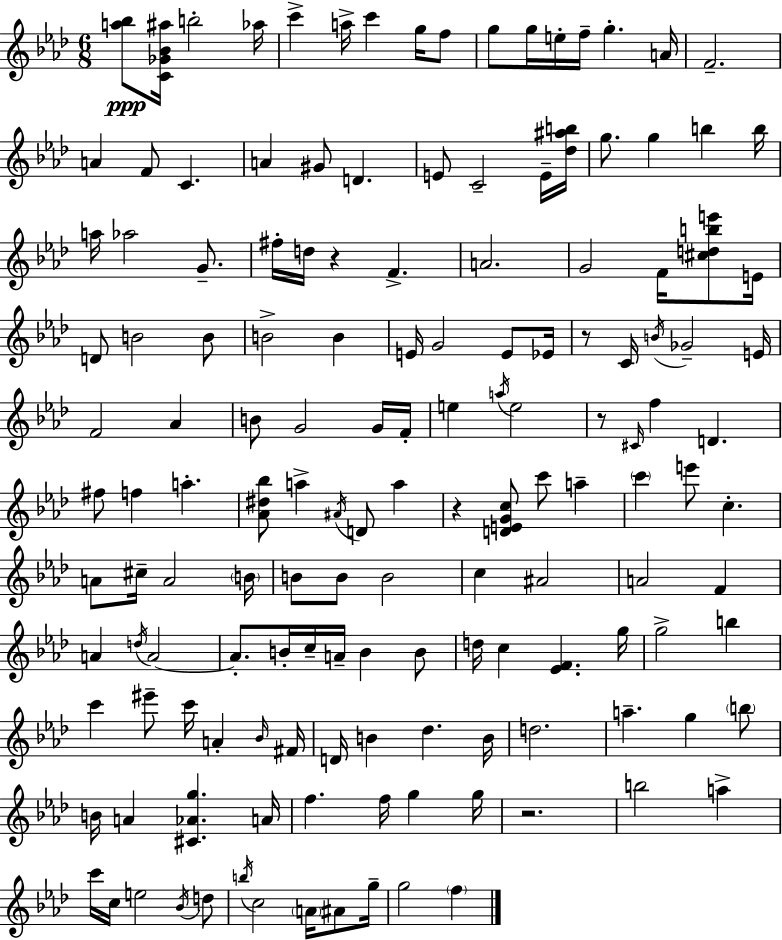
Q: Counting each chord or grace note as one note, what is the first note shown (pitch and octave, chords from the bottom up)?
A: [A5,Bb5]